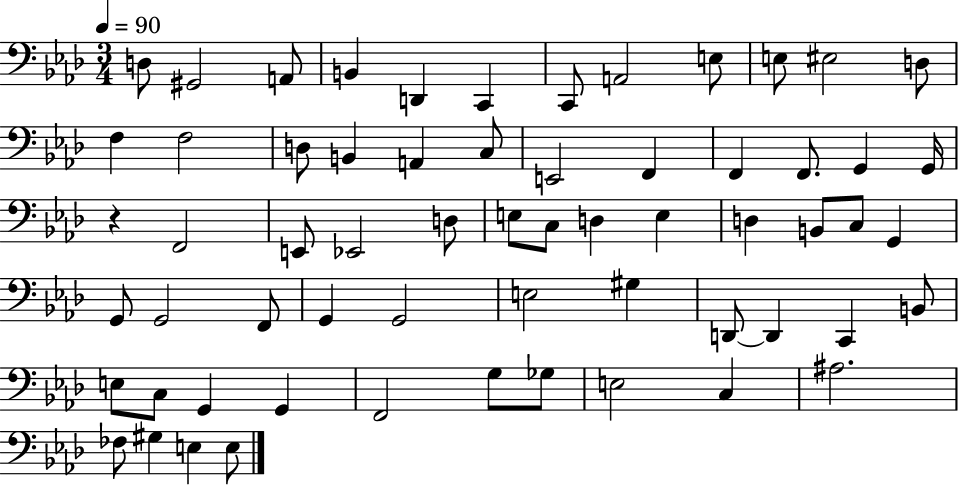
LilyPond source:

{
  \clef bass
  \numericTimeSignature
  \time 3/4
  \key aes \major
  \tempo 4 = 90
  d8 gis,2 a,8 | b,4 d,4 c,4 | c,8 a,2 e8 | e8 eis2 d8 | \break f4 f2 | d8 b,4 a,4 c8 | e,2 f,4 | f,4 f,8. g,4 g,16 | \break r4 f,2 | e,8 ees,2 d8 | e8 c8 d4 e4 | d4 b,8 c8 g,4 | \break g,8 g,2 f,8 | g,4 g,2 | e2 gis4 | d,8~ d,4 c,4 b,8 | \break e8 c8 g,4 g,4 | f,2 g8 ges8 | e2 c4 | ais2. | \break fes8 gis4 e4 e8 | \bar "|."
}